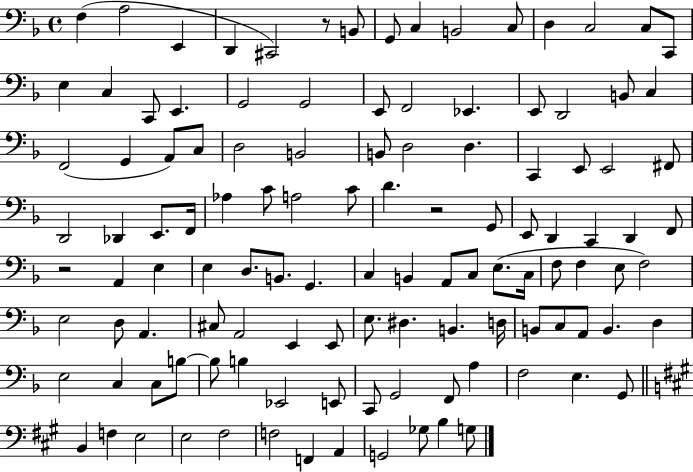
F3/q A3/h E2/q D2/q C#2/h R/e B2/e G2/e C3/q B2/h C3/e D3/q C3/h C3/e C2/e E3/q C3/q C2/e E2/q. G2/h G2/h E2/e F2/h Eb2/q. E2/e D2/h B2/e C3/q F2/h G2/q A2/e C3/e D3/h B2/h B2/e D3/h D3/q. C2/q E2/e E2/h F#2/e D2/h Db2/q E2/e. F2/s Ab3/q C4/e A3/h C4/e D4/q. R/h G2/e E2/e D2/q C2/q D2/q F2/e R/h A2/q E3/q E3/q D3/e. B2/e. G2/q. C3/q B2/q A2/e C3/e E3/e. C3/s F3/e F3/q E3/e F3/h E3/h D3/e A2/q. C#3/e A2/h E2/q E2/e E3/e. D#3/q. B2/q. D3/s B2/e C3/e A2/e B2/q. D3/q E3/h C3/q C3/e B3/e B3/e B3/q Eb2/h E2/e C2/e G2/h F2/e A3/q F3/h E3/q. G2/e B2/q F3/q E3/h E3/h F#3/h F3/h F2/q A2/q G2/h Gb3/e B3/q G3/e